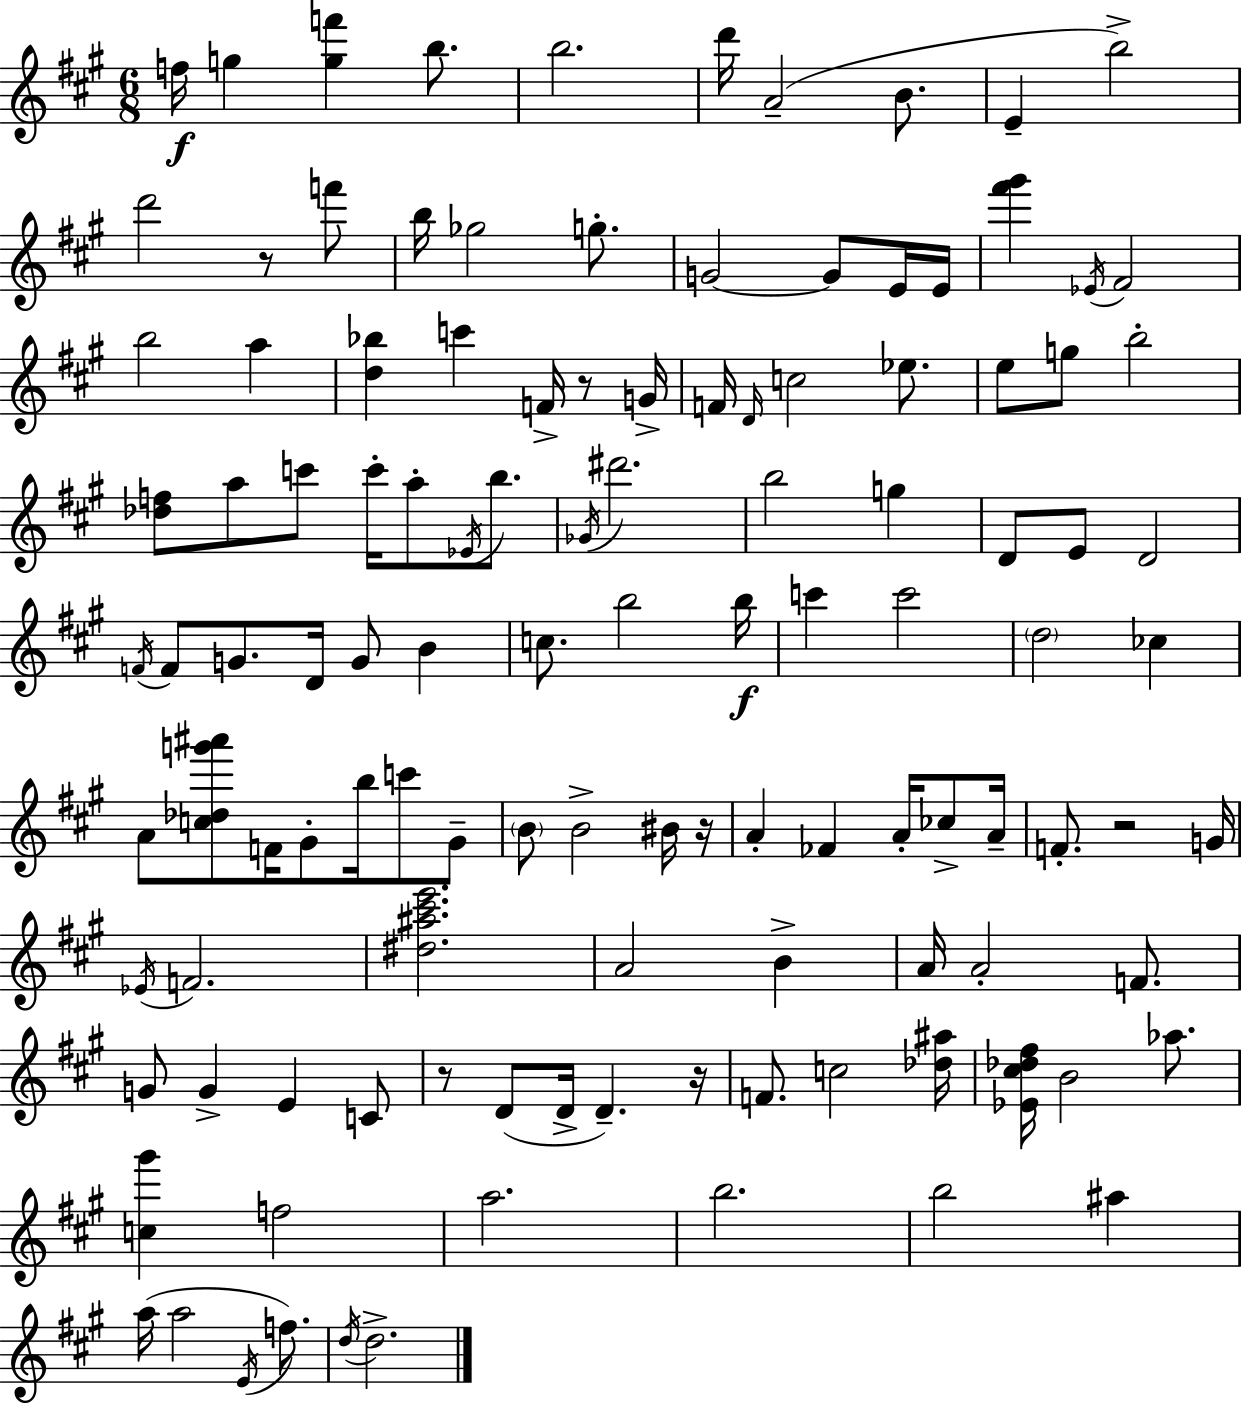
{
  \clef treble
  \numericTimeSignature
  \time 6/8
  \key a \major
  f''16\f g''4 <g'' f'''>4 b''8. | b''2. | d'''16 a'2--( b'8. | e'4-- b''2->) | \break d'''2 r8 f'''8 | b''16 ges''2 g''8.-. | g'2~ g'8 e'16 e'16 | <fis''' gis'''>4 \acciaccatura { ees'16 } fis'2 | \break b''2 a''4 | <d'' bes''>4 c'''4 f'16-> r8 g'16-> | f'16 \grace { d'16 } c''2 ees''8. | e''8 g''8 b''2-. | \break <des'' f''>8 a''8 c'''8 c'''16-. a''8-. \acciaccatura { ees'16 } b''8. | \acciaccatura { ges'16 } dis'''2. | b''2 g''4 | d'8 e'8 d'2 | \break \acciaccatura { f'16 } f'8 g'8. d'16 g'8 b'4 | c''8. b''2 b''16\f | c'''4 c'''2 | \parenthesize d''2 ces''4 | \break a'8 <c'' des'' g''' ais'''>8 f'16 gis'8-. b''16 c'''8 gis'8-- | \parenthesize b'8 b'2-> bis'16 r16 | a'4-. fes'4 a'16-. ces''8-> a'16-- | f'8.-. r2 g'16 | \break \acciaccatura { ees'16 } f'2. | <dis'' ais'' cis''' e'''>2. | a'2 b'4-> | a'16 a'2-. f'8. | \break g'8 g'4-> e'4 c'8 | r8 d'8( d'16-> d'4.--) r16 | f'8. c''2 <des'' ais''>16 | <ees' cis'' des'' fis''>16 b'2 aes''8. | \break <c'' gis'''>4 f''2 | a''2. | b''2. | b''2 ais''4 | \break a''16( a''2 \acciaccatura { e'16 } f''8.) | \acciaccatura { d''16 } d''2.-> | \bar "|."
}